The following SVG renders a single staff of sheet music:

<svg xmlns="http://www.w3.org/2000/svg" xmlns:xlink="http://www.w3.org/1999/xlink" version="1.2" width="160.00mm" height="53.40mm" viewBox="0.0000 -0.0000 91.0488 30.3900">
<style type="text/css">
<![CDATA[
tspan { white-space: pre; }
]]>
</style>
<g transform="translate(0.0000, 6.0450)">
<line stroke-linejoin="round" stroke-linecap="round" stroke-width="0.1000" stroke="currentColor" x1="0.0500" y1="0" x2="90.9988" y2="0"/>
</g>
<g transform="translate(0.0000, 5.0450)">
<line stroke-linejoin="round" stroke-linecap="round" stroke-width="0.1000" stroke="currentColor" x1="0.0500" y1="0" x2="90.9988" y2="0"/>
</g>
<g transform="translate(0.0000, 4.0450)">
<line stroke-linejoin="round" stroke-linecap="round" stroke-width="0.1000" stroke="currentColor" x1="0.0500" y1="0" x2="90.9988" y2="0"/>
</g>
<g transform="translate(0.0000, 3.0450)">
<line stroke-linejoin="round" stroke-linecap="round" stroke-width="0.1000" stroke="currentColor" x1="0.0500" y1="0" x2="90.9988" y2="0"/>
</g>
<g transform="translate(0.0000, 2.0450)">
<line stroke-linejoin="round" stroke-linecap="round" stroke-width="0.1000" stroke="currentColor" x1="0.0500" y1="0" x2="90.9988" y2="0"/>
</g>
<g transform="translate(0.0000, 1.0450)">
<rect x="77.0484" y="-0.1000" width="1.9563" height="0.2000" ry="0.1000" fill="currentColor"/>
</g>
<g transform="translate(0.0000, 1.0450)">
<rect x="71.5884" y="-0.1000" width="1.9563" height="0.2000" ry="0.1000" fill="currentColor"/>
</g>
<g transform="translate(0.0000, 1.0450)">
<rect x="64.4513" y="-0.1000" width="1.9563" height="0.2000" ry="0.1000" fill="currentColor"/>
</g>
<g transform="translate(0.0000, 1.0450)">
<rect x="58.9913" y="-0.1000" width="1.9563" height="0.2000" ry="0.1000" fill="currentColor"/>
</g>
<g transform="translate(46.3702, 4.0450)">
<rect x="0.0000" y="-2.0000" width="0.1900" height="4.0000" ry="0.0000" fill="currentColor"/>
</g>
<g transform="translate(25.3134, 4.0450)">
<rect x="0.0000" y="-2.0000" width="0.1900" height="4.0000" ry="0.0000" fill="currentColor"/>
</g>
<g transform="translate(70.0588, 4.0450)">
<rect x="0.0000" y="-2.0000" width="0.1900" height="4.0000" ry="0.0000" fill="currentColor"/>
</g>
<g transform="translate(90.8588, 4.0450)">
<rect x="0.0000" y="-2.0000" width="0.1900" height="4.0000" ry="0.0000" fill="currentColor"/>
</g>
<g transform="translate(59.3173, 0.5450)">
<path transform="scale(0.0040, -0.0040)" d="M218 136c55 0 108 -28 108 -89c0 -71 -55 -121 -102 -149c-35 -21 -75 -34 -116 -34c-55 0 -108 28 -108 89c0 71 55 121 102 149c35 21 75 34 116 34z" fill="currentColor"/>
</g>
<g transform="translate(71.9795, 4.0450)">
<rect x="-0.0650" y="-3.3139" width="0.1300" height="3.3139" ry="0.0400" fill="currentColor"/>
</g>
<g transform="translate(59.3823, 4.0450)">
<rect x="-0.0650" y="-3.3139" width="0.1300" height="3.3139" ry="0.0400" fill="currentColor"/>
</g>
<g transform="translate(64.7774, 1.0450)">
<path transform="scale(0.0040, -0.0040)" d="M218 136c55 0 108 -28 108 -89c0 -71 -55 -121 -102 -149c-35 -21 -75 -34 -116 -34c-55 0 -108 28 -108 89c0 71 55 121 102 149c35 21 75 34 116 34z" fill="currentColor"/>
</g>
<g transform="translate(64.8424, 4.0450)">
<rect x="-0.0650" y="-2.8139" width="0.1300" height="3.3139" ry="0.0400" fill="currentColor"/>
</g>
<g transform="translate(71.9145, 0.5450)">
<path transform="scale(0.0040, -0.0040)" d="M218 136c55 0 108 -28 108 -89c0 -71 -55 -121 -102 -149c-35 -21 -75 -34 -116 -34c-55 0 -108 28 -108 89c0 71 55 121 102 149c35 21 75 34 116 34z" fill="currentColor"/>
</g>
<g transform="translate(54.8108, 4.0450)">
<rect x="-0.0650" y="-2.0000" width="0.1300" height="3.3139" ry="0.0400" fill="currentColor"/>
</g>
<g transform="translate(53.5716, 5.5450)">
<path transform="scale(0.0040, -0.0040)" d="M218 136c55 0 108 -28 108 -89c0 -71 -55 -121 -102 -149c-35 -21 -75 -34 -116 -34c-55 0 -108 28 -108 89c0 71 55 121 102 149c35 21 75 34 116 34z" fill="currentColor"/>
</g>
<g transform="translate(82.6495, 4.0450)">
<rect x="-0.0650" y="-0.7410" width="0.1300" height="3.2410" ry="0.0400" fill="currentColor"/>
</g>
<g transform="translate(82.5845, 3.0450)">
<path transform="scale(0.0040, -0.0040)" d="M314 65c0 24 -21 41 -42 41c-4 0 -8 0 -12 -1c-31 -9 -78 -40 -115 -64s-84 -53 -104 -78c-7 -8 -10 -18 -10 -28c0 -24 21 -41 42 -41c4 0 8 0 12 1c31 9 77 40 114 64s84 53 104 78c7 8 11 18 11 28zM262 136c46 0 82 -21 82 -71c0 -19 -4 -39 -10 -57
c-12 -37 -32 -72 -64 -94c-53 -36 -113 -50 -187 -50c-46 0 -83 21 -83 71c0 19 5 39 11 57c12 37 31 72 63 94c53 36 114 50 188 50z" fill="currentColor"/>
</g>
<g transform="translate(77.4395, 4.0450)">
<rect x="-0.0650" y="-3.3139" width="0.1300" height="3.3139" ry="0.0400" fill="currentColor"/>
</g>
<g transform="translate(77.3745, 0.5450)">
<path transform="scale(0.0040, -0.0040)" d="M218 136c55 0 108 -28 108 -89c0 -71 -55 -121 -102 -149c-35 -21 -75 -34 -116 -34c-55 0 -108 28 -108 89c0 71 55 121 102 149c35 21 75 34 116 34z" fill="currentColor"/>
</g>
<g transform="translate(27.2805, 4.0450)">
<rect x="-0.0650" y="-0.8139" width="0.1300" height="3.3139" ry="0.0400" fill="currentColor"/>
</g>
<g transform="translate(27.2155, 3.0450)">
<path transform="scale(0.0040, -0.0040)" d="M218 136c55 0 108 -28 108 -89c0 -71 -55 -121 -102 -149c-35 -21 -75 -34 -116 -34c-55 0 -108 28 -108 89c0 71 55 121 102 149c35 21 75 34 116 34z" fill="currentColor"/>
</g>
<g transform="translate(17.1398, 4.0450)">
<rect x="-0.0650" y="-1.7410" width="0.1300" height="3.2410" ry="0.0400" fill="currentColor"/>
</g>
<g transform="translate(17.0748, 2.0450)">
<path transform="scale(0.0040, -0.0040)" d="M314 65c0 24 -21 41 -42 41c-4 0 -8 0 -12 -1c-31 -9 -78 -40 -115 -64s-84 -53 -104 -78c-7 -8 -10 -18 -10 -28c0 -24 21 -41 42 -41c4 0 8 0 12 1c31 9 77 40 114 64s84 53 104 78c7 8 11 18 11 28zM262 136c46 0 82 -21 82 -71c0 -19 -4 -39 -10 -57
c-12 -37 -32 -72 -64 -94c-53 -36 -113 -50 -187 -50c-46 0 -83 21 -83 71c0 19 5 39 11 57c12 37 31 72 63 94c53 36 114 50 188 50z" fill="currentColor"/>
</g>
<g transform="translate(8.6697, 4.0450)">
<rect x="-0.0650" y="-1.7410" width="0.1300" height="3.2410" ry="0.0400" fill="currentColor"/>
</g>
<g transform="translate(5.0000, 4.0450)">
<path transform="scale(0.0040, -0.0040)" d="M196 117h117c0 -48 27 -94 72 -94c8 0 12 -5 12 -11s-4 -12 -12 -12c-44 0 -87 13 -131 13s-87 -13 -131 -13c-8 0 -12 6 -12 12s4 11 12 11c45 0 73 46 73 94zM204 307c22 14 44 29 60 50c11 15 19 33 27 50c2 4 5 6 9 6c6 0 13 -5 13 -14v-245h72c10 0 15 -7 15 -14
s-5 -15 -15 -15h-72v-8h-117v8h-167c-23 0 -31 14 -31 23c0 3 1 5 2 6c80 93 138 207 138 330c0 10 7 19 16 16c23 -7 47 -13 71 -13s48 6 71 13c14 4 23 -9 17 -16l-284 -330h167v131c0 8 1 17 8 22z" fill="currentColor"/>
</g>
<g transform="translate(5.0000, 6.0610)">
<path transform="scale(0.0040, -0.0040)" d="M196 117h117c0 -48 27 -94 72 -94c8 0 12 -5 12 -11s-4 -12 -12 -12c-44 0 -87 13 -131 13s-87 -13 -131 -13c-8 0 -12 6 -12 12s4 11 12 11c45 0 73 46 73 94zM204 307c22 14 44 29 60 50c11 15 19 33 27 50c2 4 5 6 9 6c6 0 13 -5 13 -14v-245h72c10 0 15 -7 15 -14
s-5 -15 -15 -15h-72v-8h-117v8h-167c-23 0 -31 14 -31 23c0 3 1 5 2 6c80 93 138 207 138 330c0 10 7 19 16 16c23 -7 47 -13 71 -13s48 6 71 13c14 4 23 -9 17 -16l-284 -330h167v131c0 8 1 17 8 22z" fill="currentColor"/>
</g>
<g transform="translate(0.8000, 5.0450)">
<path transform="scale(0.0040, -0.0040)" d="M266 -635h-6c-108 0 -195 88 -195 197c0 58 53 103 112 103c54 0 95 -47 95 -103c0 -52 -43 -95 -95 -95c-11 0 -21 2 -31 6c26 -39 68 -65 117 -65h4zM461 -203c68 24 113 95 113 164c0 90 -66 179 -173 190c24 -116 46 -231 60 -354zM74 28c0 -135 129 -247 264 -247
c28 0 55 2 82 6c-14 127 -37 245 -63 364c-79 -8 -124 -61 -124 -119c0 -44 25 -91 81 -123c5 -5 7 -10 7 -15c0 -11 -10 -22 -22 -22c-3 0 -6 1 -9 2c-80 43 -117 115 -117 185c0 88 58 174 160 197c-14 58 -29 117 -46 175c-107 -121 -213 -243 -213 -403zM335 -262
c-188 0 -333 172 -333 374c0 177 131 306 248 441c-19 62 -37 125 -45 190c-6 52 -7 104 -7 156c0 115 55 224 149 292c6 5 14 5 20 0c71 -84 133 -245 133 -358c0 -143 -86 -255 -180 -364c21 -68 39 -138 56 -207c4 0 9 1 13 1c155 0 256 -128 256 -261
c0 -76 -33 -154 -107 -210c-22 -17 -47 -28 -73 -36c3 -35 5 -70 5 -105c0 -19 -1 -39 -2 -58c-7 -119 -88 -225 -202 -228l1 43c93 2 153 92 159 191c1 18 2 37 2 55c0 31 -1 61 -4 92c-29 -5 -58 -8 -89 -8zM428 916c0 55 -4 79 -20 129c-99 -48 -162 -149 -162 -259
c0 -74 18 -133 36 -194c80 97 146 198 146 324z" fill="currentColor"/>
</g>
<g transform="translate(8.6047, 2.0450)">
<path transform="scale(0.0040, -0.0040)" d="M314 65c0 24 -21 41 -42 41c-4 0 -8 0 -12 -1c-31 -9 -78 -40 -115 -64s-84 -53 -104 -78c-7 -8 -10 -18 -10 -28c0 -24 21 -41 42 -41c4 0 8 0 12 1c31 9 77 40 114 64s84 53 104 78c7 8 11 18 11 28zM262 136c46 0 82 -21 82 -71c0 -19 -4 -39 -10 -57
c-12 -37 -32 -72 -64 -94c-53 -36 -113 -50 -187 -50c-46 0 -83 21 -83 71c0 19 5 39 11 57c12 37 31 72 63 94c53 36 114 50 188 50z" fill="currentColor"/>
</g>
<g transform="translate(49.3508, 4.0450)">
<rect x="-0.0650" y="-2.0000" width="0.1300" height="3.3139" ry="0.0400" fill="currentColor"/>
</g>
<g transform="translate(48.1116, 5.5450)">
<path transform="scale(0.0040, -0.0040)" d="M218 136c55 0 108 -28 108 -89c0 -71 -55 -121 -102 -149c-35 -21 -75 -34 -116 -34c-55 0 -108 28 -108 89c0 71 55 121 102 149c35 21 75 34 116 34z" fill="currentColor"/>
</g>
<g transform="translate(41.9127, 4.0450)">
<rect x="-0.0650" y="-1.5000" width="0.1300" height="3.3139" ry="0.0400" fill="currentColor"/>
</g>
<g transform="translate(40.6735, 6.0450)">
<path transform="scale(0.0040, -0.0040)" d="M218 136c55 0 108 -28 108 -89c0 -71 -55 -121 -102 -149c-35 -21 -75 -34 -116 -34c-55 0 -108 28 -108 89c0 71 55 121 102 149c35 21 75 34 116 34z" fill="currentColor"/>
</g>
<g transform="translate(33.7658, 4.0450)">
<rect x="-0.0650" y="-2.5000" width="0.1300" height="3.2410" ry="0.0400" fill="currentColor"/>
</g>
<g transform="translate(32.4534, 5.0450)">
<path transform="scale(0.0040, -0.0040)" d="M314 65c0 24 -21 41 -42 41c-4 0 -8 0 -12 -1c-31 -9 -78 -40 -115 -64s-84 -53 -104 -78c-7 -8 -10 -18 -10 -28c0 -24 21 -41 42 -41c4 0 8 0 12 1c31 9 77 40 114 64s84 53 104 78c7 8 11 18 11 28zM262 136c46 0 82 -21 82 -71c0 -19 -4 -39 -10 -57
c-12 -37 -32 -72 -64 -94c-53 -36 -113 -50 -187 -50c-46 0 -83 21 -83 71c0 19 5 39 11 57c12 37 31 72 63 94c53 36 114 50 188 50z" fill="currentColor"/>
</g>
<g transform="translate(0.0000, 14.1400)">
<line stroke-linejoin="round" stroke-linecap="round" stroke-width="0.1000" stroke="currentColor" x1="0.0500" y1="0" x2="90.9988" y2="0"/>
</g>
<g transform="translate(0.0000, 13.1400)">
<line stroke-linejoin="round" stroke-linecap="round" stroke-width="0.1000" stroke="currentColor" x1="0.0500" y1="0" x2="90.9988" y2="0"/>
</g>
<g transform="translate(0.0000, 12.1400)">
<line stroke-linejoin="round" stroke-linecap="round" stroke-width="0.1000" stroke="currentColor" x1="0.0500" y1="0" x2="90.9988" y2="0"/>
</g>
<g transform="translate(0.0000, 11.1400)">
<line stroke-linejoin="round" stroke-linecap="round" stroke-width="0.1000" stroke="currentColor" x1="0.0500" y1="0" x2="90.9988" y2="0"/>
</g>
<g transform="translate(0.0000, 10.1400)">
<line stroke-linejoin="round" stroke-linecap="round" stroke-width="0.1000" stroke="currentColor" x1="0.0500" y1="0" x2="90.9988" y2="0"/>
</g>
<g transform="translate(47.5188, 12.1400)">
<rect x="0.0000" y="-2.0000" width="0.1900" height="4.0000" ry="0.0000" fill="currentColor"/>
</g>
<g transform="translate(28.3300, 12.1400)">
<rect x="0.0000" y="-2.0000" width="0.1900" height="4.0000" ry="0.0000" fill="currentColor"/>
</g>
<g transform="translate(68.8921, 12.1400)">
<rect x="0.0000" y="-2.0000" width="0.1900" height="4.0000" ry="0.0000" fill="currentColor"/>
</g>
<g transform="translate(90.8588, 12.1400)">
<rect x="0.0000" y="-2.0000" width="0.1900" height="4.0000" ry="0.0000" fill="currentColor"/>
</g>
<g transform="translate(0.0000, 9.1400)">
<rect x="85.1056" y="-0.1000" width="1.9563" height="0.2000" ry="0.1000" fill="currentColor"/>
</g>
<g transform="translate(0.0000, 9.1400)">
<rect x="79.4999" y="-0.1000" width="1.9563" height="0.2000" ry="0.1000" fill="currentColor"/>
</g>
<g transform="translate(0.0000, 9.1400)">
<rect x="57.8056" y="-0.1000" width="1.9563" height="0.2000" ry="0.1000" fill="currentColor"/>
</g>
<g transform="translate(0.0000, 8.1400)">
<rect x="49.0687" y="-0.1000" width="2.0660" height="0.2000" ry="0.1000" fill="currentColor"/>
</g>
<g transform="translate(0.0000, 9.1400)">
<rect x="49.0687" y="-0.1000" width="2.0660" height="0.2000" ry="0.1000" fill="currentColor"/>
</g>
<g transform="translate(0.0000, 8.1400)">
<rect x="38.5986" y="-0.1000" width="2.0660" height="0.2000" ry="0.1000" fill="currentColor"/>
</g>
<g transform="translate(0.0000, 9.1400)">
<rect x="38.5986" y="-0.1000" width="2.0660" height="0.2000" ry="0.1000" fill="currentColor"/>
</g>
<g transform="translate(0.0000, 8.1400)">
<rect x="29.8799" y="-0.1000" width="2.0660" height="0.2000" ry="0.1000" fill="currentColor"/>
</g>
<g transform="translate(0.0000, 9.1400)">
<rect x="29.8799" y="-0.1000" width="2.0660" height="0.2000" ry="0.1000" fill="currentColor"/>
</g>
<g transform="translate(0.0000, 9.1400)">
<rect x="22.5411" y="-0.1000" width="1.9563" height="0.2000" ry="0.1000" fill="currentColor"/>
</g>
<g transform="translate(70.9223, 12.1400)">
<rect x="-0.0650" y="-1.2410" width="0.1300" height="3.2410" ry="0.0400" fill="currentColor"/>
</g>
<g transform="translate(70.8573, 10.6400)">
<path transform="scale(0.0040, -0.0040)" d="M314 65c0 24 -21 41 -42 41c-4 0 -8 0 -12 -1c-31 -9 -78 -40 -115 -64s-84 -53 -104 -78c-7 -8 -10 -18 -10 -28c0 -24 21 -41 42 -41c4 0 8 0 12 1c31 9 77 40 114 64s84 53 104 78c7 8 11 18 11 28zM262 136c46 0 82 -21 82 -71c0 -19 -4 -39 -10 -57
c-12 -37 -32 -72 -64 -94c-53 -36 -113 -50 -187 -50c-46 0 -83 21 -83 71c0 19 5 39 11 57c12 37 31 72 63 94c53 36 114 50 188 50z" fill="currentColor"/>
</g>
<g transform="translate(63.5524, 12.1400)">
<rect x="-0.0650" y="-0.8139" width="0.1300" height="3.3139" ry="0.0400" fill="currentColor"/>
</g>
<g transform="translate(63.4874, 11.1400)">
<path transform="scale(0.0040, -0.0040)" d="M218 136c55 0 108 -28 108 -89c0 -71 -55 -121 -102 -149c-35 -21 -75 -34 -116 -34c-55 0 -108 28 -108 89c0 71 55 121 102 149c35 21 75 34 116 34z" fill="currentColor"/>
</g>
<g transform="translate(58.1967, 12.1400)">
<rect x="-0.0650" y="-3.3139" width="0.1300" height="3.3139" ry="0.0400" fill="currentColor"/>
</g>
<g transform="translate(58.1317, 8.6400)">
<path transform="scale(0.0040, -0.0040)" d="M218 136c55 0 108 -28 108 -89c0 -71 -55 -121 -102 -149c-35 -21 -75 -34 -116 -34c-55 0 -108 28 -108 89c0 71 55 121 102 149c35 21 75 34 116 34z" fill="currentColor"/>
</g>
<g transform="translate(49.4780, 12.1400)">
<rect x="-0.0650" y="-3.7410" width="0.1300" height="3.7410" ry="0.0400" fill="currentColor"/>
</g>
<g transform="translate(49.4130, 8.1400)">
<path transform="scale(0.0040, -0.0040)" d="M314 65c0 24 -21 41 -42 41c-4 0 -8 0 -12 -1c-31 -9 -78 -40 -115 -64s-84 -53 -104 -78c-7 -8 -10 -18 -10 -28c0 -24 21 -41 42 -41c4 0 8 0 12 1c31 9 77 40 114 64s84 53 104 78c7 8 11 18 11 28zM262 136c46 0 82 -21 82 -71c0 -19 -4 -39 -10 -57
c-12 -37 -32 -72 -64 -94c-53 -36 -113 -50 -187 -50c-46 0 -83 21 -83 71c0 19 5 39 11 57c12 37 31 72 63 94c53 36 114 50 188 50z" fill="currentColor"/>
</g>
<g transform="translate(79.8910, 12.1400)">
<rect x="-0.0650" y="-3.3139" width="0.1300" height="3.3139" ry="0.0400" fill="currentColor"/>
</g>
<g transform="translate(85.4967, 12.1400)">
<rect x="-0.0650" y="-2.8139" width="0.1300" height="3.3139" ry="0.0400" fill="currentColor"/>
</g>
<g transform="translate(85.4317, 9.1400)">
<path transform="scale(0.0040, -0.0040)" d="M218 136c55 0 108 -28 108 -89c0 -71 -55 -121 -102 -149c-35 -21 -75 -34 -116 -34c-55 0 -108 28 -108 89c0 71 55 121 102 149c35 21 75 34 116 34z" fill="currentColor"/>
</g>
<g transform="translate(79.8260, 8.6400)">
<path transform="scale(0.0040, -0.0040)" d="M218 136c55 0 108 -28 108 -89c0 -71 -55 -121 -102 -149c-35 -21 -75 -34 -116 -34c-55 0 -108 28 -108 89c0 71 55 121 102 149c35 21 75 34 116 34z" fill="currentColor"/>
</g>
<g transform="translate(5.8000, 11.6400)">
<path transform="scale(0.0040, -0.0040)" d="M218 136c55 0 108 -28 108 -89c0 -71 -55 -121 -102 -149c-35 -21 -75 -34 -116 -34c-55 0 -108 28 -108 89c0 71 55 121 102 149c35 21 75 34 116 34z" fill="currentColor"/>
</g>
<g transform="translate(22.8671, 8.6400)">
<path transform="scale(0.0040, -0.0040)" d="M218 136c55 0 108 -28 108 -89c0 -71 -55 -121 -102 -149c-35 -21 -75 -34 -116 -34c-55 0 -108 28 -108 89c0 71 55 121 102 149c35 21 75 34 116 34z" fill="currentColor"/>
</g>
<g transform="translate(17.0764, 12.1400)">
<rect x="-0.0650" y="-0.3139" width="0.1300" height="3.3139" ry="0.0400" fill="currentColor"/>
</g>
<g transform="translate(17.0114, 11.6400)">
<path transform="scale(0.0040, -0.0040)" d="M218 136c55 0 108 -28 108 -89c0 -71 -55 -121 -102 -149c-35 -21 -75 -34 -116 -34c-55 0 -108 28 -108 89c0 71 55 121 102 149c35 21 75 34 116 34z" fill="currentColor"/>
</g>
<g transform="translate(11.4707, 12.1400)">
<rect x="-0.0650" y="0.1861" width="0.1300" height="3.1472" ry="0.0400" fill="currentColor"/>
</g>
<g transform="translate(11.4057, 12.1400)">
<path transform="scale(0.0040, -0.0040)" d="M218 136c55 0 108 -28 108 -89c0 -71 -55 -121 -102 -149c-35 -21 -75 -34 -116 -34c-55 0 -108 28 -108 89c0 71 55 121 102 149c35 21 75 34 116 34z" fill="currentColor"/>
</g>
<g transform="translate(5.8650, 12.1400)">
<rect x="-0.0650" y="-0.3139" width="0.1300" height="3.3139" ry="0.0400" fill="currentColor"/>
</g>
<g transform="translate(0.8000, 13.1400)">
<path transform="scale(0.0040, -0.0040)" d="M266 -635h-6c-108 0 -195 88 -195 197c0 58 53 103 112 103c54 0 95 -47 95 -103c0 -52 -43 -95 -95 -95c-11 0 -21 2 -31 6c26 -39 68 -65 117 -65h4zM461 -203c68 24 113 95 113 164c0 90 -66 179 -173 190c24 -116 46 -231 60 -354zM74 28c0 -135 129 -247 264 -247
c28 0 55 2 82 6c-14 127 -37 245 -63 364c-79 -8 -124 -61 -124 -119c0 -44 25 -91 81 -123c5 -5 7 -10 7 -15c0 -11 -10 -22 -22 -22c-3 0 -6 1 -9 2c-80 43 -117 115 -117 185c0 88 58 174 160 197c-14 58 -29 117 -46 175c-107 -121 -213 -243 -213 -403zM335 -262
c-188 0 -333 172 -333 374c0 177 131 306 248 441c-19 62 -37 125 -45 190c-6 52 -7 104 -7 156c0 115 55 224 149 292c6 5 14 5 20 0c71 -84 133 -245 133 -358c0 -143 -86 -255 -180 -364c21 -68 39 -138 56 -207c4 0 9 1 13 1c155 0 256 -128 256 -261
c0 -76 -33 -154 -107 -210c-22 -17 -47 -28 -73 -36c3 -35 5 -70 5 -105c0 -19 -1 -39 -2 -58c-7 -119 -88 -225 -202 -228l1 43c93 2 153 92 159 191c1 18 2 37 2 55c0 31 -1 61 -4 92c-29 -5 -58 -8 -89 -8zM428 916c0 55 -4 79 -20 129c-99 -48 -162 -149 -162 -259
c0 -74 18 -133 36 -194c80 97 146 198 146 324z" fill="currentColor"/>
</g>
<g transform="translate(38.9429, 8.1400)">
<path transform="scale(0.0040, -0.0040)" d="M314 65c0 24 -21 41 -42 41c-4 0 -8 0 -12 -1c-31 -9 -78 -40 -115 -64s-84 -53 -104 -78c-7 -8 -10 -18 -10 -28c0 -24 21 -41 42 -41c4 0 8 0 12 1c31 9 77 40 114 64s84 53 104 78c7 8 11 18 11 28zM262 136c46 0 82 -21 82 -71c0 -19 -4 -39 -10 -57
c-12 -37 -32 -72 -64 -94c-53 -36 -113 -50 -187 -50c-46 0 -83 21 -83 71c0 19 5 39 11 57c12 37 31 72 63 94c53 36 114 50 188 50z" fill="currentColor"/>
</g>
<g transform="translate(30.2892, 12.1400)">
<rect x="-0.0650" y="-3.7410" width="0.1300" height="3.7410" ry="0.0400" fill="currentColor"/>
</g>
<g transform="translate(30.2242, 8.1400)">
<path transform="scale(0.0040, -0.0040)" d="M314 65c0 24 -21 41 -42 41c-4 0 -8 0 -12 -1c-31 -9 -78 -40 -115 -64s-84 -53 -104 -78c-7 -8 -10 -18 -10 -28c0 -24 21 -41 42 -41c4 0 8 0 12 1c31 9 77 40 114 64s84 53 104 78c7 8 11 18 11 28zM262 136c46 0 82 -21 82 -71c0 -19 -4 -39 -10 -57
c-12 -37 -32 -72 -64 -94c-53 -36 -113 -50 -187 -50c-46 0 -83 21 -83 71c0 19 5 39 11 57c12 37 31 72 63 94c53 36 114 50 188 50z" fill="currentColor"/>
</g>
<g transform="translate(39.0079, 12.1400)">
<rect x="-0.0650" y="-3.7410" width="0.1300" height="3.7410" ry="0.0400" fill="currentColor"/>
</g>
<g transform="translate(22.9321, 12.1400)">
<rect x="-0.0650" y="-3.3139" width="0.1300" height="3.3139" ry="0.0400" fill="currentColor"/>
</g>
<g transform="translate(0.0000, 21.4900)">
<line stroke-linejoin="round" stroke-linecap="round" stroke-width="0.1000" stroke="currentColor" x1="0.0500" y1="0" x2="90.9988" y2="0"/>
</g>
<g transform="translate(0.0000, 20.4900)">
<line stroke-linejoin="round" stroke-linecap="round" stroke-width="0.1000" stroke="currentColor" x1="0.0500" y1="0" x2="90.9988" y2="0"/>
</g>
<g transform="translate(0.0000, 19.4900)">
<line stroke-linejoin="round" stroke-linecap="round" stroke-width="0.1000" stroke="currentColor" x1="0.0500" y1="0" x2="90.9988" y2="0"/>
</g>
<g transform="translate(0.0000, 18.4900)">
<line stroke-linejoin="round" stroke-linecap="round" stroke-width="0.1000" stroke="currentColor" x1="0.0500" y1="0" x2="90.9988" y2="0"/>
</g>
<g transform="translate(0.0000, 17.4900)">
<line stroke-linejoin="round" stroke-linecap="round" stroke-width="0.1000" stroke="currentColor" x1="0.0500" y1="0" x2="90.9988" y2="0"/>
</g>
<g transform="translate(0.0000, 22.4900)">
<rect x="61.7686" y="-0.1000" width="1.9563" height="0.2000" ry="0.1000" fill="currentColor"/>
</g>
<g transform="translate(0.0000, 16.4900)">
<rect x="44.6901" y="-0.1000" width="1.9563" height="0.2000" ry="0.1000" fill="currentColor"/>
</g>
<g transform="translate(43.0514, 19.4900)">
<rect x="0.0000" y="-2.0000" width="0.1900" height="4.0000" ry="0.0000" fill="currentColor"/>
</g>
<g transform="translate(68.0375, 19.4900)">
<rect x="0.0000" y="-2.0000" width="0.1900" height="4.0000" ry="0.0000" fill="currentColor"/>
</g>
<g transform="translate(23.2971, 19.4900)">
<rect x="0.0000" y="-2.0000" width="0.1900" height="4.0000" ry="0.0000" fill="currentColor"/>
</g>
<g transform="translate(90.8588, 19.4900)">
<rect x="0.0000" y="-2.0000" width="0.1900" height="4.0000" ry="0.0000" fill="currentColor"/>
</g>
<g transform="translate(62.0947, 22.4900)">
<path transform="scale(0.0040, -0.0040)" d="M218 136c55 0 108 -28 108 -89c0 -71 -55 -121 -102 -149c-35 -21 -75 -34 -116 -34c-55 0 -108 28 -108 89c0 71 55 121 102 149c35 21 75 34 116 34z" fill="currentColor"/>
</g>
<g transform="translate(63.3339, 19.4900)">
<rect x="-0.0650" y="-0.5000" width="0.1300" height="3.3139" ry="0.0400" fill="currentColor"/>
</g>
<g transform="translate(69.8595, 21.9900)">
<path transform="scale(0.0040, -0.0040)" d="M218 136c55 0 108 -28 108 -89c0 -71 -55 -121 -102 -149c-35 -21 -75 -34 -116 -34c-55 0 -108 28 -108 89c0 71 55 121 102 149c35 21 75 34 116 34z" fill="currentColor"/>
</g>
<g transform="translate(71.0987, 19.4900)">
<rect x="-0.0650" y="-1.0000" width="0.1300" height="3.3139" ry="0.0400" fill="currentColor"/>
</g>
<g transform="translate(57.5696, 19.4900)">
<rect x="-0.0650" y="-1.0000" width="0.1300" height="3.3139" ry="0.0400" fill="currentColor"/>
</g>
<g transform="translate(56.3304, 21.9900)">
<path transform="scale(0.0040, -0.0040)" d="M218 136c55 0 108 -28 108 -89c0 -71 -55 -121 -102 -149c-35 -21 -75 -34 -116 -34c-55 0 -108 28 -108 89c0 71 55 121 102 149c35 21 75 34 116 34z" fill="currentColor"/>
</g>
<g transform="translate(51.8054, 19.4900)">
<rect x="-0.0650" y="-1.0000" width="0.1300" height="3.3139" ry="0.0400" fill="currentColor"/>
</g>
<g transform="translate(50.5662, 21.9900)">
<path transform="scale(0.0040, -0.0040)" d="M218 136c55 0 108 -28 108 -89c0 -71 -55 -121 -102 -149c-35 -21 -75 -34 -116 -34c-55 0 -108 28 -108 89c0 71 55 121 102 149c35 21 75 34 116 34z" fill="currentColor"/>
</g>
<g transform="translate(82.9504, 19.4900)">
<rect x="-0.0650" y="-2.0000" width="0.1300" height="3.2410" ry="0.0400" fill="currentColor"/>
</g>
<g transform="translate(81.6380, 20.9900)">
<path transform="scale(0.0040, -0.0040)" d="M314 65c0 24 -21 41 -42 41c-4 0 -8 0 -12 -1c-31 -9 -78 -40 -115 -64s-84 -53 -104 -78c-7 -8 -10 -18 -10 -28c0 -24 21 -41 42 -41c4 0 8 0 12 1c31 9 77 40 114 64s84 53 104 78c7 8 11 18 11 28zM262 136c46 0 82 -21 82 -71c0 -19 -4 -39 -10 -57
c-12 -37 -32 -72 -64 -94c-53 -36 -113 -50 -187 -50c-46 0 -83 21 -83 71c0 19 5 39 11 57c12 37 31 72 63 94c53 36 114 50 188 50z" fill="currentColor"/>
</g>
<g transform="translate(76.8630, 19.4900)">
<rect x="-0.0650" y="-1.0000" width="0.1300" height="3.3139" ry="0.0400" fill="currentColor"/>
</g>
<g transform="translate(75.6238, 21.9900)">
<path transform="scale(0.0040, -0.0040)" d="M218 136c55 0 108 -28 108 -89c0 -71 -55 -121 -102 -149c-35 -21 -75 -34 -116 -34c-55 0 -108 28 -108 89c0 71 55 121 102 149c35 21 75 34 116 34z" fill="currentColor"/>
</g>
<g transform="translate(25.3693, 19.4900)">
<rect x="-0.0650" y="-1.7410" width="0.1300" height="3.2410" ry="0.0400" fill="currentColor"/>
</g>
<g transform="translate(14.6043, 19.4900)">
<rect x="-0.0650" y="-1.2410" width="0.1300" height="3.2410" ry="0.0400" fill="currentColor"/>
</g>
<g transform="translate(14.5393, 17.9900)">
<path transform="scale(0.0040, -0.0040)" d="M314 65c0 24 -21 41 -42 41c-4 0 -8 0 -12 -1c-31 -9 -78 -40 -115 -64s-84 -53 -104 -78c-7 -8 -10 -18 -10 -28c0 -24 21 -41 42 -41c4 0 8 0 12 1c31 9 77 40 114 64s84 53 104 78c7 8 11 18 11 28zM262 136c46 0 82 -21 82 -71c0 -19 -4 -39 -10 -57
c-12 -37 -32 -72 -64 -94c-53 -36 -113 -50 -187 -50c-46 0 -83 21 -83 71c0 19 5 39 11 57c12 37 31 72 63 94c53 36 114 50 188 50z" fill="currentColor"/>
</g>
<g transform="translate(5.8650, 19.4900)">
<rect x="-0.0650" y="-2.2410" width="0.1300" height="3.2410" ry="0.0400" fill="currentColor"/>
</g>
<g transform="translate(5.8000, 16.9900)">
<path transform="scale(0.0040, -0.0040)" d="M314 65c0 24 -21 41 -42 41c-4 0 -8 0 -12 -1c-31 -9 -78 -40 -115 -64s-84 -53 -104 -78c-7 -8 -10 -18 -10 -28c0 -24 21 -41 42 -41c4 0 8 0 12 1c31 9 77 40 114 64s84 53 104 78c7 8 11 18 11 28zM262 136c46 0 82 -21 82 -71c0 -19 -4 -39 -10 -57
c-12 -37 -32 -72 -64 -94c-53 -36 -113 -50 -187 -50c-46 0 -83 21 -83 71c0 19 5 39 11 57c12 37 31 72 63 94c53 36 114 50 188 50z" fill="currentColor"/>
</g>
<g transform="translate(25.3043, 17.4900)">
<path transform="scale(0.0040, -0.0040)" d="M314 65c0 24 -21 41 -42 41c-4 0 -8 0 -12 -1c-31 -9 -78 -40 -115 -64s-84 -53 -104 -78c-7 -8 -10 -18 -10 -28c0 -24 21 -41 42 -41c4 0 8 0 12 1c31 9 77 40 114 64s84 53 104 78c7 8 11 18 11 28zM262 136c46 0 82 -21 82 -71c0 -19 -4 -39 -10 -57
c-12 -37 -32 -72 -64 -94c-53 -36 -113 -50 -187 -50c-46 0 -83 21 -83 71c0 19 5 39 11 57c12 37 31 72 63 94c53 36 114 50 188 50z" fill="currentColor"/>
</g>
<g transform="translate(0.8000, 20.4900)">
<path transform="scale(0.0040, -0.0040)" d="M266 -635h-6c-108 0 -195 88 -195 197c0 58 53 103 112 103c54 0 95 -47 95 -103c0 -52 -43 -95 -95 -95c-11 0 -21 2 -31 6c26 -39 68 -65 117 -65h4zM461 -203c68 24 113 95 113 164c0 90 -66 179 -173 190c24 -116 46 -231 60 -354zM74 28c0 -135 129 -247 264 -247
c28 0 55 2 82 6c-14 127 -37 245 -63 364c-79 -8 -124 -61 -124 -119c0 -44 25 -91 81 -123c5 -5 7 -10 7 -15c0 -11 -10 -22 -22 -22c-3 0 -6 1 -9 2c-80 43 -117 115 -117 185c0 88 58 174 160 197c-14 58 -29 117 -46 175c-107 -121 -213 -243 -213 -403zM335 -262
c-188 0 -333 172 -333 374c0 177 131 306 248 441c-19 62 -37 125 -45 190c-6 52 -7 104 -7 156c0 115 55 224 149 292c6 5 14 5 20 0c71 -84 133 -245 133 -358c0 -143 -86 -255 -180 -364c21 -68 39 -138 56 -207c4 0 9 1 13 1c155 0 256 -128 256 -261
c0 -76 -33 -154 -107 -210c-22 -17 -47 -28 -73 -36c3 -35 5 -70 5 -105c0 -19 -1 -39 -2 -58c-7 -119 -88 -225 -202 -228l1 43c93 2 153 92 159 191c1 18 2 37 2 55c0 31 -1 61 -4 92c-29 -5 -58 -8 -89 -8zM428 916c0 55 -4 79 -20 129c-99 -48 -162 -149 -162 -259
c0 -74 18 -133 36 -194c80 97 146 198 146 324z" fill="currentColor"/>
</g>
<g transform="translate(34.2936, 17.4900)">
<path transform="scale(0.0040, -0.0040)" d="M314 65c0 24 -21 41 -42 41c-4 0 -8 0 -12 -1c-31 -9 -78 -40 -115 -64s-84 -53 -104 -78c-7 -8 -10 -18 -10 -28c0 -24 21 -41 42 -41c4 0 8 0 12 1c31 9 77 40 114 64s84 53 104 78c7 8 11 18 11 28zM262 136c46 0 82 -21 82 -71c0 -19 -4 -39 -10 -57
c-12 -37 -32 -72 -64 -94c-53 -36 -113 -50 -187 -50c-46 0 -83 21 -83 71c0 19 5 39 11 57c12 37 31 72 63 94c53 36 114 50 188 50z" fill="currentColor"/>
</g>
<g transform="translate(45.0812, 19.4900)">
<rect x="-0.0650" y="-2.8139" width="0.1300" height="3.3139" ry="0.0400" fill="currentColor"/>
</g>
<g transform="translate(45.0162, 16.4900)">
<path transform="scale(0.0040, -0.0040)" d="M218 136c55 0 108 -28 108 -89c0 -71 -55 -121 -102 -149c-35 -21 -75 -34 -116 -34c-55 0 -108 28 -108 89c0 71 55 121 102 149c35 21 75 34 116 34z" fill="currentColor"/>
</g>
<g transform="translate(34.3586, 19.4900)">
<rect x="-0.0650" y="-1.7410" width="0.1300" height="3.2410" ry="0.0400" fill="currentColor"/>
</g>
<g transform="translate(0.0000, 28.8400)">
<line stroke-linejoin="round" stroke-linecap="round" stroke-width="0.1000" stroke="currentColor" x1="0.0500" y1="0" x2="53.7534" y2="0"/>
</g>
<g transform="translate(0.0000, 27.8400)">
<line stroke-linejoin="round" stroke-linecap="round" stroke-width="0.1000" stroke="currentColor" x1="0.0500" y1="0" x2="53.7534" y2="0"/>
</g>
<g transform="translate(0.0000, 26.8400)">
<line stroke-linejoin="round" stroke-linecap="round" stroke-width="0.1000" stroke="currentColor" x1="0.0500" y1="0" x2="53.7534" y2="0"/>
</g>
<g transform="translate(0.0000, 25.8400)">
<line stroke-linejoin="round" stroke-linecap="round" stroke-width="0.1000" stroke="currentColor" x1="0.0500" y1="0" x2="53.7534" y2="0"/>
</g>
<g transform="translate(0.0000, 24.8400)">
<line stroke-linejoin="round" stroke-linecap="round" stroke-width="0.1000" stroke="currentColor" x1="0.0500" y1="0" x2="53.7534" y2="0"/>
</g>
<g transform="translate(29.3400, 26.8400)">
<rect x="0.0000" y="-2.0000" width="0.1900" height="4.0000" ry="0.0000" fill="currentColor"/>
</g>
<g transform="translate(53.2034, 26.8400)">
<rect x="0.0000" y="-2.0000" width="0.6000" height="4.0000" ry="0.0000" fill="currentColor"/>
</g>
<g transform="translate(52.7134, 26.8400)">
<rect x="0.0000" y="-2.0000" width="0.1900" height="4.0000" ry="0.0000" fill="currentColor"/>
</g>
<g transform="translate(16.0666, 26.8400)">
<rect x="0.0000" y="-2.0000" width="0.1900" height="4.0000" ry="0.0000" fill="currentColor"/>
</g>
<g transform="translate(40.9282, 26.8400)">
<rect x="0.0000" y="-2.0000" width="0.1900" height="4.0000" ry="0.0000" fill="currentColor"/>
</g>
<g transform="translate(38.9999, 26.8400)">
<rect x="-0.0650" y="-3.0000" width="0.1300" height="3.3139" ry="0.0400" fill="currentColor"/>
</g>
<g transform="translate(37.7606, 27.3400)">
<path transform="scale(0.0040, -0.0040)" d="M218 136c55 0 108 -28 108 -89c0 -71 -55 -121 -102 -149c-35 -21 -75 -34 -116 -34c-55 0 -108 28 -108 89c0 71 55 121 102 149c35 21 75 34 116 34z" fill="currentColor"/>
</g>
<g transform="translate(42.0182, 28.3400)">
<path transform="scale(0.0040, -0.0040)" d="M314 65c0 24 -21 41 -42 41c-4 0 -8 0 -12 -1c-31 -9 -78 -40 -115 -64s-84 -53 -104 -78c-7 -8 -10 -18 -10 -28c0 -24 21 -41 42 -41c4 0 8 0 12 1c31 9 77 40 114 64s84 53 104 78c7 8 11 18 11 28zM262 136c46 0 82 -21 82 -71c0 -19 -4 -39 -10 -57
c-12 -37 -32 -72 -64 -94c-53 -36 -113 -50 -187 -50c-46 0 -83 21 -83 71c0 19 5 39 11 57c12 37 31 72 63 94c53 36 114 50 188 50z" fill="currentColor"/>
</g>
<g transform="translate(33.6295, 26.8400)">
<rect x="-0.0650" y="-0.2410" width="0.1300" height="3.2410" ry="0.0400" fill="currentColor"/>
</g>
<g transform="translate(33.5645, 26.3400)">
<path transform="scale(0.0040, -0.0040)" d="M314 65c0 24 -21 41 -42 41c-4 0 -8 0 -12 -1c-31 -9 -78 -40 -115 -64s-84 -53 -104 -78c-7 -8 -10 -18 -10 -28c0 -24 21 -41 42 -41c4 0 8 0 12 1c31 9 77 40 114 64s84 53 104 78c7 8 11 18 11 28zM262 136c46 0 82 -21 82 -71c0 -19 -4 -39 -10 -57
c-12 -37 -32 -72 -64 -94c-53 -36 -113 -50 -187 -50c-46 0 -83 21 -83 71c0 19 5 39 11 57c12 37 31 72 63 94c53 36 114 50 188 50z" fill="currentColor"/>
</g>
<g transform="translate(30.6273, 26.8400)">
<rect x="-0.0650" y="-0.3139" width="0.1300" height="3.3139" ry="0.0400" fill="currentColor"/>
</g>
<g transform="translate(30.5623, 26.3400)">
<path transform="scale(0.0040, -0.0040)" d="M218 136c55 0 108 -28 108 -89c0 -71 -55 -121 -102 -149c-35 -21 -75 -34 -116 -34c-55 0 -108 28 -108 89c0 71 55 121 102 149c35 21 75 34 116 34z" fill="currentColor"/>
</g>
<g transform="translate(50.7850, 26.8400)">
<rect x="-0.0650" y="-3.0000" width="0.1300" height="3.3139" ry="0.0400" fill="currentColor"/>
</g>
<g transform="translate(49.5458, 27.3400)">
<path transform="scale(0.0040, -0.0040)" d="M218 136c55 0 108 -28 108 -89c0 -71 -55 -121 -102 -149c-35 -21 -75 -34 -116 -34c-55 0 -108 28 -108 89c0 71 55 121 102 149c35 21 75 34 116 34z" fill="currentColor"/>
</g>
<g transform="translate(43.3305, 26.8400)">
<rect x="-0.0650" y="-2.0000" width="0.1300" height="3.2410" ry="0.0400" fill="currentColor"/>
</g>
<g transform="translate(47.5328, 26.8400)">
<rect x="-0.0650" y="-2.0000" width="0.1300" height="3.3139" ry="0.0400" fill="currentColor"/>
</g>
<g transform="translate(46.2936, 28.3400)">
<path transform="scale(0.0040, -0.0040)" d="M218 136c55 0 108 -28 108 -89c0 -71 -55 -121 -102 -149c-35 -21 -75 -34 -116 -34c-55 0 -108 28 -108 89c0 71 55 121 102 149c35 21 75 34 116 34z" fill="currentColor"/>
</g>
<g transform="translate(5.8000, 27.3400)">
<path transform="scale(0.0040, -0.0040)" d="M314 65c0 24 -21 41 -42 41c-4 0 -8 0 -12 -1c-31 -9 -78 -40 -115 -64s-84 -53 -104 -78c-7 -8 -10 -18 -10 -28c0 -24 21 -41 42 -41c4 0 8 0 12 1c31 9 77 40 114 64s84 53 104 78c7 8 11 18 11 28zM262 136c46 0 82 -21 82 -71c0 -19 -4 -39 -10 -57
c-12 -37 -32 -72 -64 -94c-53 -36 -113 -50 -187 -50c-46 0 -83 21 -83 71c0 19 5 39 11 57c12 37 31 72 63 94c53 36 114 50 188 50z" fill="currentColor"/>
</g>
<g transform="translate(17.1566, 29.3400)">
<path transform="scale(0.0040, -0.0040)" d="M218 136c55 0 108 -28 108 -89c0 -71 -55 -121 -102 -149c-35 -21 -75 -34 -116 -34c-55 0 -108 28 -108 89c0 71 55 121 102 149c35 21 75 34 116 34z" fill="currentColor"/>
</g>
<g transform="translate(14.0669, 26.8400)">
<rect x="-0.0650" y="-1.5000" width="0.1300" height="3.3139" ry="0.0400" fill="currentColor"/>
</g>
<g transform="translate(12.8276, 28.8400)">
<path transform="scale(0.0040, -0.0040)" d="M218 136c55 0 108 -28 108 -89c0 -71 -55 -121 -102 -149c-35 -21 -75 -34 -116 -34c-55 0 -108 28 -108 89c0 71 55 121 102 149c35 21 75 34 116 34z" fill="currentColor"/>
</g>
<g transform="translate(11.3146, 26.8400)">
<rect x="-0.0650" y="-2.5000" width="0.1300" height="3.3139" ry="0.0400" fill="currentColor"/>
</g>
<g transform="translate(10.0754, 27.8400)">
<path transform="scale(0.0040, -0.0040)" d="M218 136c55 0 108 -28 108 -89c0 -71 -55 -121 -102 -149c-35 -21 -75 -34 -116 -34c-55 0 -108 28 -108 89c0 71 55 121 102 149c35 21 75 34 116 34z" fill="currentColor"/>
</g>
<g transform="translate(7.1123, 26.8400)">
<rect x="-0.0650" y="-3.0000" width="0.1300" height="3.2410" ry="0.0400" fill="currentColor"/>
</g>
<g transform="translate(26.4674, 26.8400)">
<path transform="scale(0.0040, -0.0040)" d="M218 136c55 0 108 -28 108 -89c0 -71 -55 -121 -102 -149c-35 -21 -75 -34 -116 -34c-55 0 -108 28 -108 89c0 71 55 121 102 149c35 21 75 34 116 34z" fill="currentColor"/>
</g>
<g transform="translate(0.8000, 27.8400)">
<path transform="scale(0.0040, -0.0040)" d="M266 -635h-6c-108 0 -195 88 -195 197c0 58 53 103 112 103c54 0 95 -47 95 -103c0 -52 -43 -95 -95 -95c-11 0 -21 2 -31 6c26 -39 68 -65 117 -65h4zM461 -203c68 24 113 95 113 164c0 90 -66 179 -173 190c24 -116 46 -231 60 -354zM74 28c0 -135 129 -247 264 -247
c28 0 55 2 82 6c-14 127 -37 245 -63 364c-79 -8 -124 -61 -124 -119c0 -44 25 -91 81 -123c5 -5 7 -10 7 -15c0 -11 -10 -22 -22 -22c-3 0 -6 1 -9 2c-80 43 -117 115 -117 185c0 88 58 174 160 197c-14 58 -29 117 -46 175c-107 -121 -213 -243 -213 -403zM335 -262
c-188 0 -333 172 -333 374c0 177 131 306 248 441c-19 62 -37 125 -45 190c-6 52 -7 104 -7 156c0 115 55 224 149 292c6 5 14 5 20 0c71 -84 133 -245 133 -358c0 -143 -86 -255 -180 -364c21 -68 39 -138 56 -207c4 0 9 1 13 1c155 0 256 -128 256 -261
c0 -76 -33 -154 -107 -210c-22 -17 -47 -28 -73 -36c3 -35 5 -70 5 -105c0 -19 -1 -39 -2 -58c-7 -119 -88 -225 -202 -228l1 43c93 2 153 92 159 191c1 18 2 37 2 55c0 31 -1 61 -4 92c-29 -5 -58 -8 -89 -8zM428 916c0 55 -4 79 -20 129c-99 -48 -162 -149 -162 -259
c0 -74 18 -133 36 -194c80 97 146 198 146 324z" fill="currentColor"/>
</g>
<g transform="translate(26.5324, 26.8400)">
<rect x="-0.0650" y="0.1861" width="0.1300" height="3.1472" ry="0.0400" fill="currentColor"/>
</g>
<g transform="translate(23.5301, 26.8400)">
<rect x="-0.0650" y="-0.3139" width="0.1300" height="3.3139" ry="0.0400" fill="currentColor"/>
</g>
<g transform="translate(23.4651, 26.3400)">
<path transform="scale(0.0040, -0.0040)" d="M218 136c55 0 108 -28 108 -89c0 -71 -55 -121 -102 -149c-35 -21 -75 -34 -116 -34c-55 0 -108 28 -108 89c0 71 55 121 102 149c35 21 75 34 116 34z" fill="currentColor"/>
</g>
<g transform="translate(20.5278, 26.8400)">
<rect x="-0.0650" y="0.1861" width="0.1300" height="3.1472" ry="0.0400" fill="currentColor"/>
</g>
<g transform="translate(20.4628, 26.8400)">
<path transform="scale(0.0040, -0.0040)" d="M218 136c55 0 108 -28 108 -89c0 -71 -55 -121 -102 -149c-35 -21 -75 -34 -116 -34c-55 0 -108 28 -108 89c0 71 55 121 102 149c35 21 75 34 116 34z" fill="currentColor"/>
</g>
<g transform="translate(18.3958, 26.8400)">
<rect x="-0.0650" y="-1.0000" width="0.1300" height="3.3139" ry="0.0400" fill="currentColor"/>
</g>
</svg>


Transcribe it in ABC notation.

X:1
T:
M:4/4
L:1/8
K:C
f4 f4 | d2 G4 E2 | F2 F2 b2 a2 | b2 b2 d4 |
c2 B2 c2 b2 | c'4 c'4 | c'4 b2 d2 | e4 b2 a2 |
g4 e4 | f4 f4 | a2 D2 D2 C2 | D2 D2 F4 |
A4 G2 E2 | D2 B2 c2 B2 | c2 c4 A2 | F4 F2 A2 |]